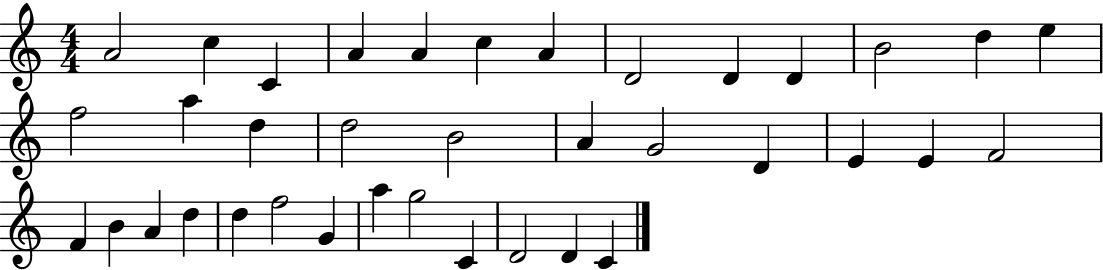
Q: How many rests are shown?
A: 0